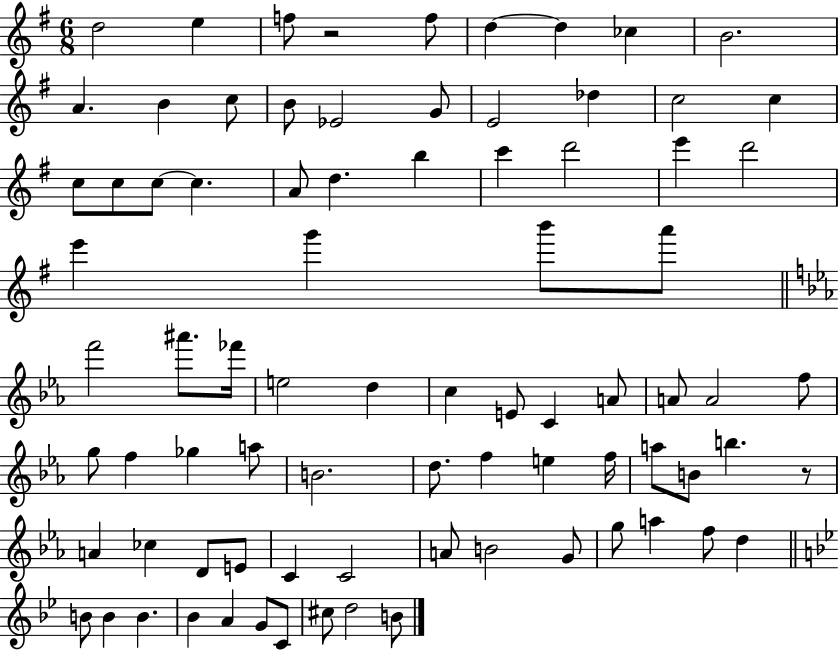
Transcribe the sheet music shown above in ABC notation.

X:1
T:
M:6/8
L:1/8
K:G
d4 e2 | =f z4 =f | d2- d2 _c2 | B6 |
A3 B2 c | B _E4 G | E4 _d2 | c4 c2 |
c c c- c3 | A d3 b2 | c'2 d'4 | e'2 d'4 |
e'2 g'2 b' a' ||
K:Eb
f'4 ^a'3/2 _f'/2 | =e4 d2 | c2 =E C2 =A | =A =A4 f |
g f2 _g2 =a | =B6 | d3/2 f2 =e2 f/2 | =a =B =b3 z |
=A2 _c2 D =E | C2 C4 | =A =B4 G | g =a2 f d2 ||
K:Bb
=B =B2 =B3 | B2 A2 G C | ^c d4 =B |]